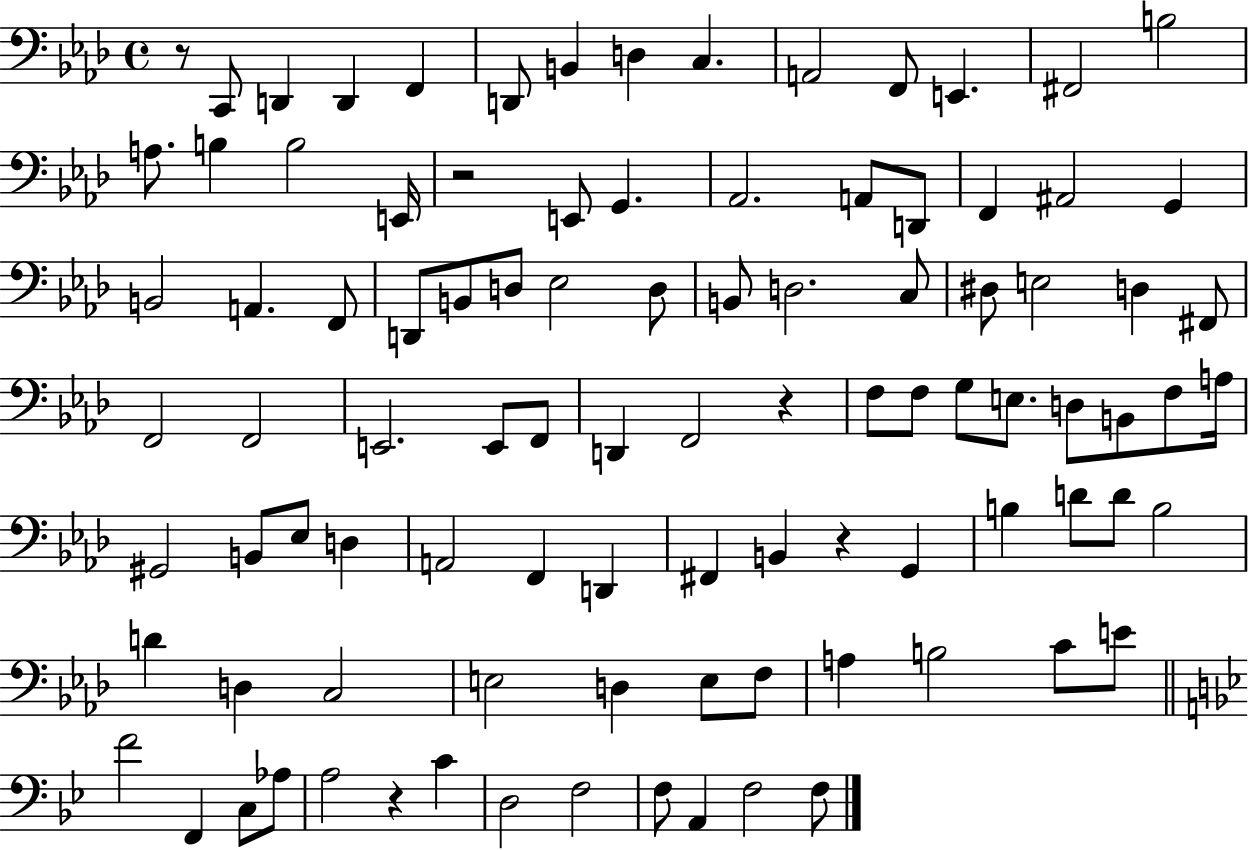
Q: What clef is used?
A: bass